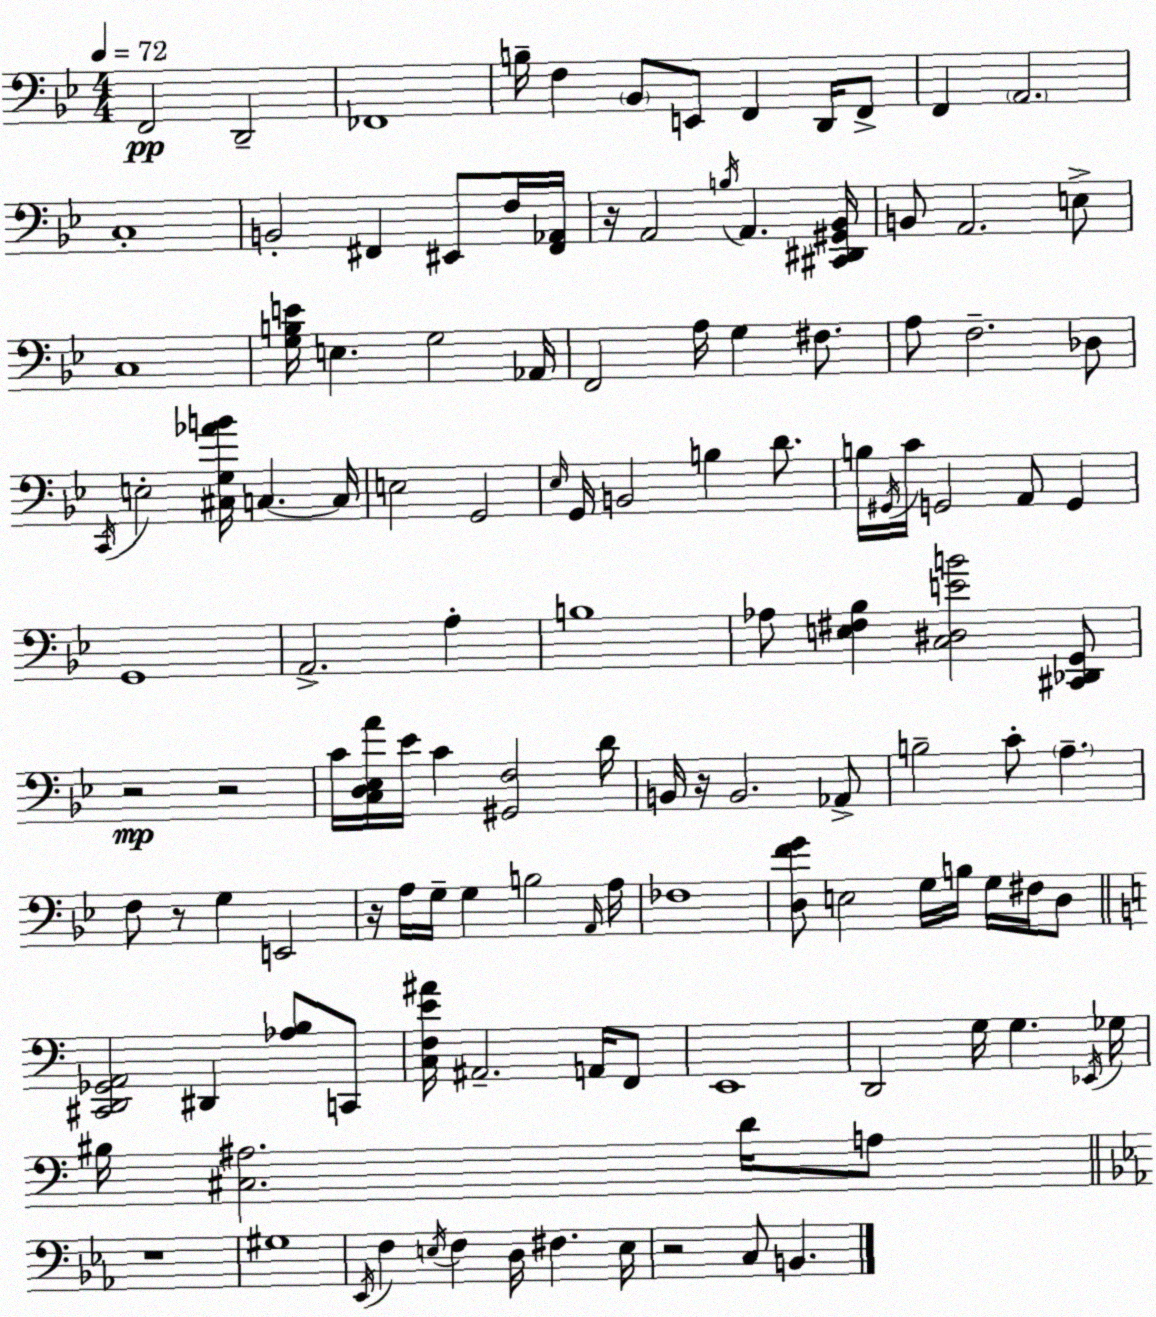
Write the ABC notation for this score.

X:1
T:
M:4/4
L:1/8
Q:1/4=72
K:Bb clef=bass
!pp!F,,4 !tenuto!D,,4 | _F,,8 | !tenuto!=B,/2 F,2 _B,, =E,, F,,2 D,,/2 !accent!F,, | F,,2 A,,6 |
.C,8 | .=B,,4 ^F,,2 ^E,, =F,/2 [^F,,_A,,]/2 | z/2 A,,4 {/=B,/2} A,,3 [^C,,^D,,^G,,_B,,]/2 | =B,, A,,6 !accent!=E, |
C,8 | [G,=B,=E]/2 =E,3 G,4 _A,,/2 | F,,4 A,/2 G,2 ^F,3/2 | A, !tenuto!F,6 _D, |
{/C,,/2} .=E,4 [^C,G,_A=B]/2 =C,3- =C,/2 | =E,4 G,,4 | {E,/2} G,,/2 =B,,4 =B,2 D3/2 | =B,/2 {/^G,,/2} C/2 =G,,4 A,, =G,,2 |
G,,8 | !accent!A,,6 .A,2 | =B,8 | _A, [=E,^F,B,]2 [C,^D,=E=B]4 [^C,,_D,,G,,] |
!mp!z4 z4 | C/2 [C,D,E,A]/2 E/2 C2 [^G,,F,]4 D/2 | =B,,/2 z/2 =B,,6 !accent!_A,, | !tenuto!=B,4 .C !tenuto!A,3 |
F, z G,2 =E,,4 | z/2 A,/2 !tenuto!G,/2 G,2 =B,4 {A,,/2} A,/2 | _F,8 | [D,FG] =E,4 G,/2 =B,/2 G,/2 ^F,/2 D, ||
K:C clef=bass
[^C,,D,,_G,,A,,]4 ^D,,2 [_A,B,] =C,, | [C,F,E^A]/2 !tenuto!^A,,6 =A,,/2 F,, | E,,8 | D,,4 G,/2 G,3 {/_E,,/2} _G,/2 |
^B,/2 [^C,^A,]6 D/2 =A, ||
K:Eb clef=bass
z8 | ^G,8 | {/E,,/2} F,2 {/=E,/2} F,2 D,/2 ^F,3 =E,/2 | z4 C, =B,,3 |]